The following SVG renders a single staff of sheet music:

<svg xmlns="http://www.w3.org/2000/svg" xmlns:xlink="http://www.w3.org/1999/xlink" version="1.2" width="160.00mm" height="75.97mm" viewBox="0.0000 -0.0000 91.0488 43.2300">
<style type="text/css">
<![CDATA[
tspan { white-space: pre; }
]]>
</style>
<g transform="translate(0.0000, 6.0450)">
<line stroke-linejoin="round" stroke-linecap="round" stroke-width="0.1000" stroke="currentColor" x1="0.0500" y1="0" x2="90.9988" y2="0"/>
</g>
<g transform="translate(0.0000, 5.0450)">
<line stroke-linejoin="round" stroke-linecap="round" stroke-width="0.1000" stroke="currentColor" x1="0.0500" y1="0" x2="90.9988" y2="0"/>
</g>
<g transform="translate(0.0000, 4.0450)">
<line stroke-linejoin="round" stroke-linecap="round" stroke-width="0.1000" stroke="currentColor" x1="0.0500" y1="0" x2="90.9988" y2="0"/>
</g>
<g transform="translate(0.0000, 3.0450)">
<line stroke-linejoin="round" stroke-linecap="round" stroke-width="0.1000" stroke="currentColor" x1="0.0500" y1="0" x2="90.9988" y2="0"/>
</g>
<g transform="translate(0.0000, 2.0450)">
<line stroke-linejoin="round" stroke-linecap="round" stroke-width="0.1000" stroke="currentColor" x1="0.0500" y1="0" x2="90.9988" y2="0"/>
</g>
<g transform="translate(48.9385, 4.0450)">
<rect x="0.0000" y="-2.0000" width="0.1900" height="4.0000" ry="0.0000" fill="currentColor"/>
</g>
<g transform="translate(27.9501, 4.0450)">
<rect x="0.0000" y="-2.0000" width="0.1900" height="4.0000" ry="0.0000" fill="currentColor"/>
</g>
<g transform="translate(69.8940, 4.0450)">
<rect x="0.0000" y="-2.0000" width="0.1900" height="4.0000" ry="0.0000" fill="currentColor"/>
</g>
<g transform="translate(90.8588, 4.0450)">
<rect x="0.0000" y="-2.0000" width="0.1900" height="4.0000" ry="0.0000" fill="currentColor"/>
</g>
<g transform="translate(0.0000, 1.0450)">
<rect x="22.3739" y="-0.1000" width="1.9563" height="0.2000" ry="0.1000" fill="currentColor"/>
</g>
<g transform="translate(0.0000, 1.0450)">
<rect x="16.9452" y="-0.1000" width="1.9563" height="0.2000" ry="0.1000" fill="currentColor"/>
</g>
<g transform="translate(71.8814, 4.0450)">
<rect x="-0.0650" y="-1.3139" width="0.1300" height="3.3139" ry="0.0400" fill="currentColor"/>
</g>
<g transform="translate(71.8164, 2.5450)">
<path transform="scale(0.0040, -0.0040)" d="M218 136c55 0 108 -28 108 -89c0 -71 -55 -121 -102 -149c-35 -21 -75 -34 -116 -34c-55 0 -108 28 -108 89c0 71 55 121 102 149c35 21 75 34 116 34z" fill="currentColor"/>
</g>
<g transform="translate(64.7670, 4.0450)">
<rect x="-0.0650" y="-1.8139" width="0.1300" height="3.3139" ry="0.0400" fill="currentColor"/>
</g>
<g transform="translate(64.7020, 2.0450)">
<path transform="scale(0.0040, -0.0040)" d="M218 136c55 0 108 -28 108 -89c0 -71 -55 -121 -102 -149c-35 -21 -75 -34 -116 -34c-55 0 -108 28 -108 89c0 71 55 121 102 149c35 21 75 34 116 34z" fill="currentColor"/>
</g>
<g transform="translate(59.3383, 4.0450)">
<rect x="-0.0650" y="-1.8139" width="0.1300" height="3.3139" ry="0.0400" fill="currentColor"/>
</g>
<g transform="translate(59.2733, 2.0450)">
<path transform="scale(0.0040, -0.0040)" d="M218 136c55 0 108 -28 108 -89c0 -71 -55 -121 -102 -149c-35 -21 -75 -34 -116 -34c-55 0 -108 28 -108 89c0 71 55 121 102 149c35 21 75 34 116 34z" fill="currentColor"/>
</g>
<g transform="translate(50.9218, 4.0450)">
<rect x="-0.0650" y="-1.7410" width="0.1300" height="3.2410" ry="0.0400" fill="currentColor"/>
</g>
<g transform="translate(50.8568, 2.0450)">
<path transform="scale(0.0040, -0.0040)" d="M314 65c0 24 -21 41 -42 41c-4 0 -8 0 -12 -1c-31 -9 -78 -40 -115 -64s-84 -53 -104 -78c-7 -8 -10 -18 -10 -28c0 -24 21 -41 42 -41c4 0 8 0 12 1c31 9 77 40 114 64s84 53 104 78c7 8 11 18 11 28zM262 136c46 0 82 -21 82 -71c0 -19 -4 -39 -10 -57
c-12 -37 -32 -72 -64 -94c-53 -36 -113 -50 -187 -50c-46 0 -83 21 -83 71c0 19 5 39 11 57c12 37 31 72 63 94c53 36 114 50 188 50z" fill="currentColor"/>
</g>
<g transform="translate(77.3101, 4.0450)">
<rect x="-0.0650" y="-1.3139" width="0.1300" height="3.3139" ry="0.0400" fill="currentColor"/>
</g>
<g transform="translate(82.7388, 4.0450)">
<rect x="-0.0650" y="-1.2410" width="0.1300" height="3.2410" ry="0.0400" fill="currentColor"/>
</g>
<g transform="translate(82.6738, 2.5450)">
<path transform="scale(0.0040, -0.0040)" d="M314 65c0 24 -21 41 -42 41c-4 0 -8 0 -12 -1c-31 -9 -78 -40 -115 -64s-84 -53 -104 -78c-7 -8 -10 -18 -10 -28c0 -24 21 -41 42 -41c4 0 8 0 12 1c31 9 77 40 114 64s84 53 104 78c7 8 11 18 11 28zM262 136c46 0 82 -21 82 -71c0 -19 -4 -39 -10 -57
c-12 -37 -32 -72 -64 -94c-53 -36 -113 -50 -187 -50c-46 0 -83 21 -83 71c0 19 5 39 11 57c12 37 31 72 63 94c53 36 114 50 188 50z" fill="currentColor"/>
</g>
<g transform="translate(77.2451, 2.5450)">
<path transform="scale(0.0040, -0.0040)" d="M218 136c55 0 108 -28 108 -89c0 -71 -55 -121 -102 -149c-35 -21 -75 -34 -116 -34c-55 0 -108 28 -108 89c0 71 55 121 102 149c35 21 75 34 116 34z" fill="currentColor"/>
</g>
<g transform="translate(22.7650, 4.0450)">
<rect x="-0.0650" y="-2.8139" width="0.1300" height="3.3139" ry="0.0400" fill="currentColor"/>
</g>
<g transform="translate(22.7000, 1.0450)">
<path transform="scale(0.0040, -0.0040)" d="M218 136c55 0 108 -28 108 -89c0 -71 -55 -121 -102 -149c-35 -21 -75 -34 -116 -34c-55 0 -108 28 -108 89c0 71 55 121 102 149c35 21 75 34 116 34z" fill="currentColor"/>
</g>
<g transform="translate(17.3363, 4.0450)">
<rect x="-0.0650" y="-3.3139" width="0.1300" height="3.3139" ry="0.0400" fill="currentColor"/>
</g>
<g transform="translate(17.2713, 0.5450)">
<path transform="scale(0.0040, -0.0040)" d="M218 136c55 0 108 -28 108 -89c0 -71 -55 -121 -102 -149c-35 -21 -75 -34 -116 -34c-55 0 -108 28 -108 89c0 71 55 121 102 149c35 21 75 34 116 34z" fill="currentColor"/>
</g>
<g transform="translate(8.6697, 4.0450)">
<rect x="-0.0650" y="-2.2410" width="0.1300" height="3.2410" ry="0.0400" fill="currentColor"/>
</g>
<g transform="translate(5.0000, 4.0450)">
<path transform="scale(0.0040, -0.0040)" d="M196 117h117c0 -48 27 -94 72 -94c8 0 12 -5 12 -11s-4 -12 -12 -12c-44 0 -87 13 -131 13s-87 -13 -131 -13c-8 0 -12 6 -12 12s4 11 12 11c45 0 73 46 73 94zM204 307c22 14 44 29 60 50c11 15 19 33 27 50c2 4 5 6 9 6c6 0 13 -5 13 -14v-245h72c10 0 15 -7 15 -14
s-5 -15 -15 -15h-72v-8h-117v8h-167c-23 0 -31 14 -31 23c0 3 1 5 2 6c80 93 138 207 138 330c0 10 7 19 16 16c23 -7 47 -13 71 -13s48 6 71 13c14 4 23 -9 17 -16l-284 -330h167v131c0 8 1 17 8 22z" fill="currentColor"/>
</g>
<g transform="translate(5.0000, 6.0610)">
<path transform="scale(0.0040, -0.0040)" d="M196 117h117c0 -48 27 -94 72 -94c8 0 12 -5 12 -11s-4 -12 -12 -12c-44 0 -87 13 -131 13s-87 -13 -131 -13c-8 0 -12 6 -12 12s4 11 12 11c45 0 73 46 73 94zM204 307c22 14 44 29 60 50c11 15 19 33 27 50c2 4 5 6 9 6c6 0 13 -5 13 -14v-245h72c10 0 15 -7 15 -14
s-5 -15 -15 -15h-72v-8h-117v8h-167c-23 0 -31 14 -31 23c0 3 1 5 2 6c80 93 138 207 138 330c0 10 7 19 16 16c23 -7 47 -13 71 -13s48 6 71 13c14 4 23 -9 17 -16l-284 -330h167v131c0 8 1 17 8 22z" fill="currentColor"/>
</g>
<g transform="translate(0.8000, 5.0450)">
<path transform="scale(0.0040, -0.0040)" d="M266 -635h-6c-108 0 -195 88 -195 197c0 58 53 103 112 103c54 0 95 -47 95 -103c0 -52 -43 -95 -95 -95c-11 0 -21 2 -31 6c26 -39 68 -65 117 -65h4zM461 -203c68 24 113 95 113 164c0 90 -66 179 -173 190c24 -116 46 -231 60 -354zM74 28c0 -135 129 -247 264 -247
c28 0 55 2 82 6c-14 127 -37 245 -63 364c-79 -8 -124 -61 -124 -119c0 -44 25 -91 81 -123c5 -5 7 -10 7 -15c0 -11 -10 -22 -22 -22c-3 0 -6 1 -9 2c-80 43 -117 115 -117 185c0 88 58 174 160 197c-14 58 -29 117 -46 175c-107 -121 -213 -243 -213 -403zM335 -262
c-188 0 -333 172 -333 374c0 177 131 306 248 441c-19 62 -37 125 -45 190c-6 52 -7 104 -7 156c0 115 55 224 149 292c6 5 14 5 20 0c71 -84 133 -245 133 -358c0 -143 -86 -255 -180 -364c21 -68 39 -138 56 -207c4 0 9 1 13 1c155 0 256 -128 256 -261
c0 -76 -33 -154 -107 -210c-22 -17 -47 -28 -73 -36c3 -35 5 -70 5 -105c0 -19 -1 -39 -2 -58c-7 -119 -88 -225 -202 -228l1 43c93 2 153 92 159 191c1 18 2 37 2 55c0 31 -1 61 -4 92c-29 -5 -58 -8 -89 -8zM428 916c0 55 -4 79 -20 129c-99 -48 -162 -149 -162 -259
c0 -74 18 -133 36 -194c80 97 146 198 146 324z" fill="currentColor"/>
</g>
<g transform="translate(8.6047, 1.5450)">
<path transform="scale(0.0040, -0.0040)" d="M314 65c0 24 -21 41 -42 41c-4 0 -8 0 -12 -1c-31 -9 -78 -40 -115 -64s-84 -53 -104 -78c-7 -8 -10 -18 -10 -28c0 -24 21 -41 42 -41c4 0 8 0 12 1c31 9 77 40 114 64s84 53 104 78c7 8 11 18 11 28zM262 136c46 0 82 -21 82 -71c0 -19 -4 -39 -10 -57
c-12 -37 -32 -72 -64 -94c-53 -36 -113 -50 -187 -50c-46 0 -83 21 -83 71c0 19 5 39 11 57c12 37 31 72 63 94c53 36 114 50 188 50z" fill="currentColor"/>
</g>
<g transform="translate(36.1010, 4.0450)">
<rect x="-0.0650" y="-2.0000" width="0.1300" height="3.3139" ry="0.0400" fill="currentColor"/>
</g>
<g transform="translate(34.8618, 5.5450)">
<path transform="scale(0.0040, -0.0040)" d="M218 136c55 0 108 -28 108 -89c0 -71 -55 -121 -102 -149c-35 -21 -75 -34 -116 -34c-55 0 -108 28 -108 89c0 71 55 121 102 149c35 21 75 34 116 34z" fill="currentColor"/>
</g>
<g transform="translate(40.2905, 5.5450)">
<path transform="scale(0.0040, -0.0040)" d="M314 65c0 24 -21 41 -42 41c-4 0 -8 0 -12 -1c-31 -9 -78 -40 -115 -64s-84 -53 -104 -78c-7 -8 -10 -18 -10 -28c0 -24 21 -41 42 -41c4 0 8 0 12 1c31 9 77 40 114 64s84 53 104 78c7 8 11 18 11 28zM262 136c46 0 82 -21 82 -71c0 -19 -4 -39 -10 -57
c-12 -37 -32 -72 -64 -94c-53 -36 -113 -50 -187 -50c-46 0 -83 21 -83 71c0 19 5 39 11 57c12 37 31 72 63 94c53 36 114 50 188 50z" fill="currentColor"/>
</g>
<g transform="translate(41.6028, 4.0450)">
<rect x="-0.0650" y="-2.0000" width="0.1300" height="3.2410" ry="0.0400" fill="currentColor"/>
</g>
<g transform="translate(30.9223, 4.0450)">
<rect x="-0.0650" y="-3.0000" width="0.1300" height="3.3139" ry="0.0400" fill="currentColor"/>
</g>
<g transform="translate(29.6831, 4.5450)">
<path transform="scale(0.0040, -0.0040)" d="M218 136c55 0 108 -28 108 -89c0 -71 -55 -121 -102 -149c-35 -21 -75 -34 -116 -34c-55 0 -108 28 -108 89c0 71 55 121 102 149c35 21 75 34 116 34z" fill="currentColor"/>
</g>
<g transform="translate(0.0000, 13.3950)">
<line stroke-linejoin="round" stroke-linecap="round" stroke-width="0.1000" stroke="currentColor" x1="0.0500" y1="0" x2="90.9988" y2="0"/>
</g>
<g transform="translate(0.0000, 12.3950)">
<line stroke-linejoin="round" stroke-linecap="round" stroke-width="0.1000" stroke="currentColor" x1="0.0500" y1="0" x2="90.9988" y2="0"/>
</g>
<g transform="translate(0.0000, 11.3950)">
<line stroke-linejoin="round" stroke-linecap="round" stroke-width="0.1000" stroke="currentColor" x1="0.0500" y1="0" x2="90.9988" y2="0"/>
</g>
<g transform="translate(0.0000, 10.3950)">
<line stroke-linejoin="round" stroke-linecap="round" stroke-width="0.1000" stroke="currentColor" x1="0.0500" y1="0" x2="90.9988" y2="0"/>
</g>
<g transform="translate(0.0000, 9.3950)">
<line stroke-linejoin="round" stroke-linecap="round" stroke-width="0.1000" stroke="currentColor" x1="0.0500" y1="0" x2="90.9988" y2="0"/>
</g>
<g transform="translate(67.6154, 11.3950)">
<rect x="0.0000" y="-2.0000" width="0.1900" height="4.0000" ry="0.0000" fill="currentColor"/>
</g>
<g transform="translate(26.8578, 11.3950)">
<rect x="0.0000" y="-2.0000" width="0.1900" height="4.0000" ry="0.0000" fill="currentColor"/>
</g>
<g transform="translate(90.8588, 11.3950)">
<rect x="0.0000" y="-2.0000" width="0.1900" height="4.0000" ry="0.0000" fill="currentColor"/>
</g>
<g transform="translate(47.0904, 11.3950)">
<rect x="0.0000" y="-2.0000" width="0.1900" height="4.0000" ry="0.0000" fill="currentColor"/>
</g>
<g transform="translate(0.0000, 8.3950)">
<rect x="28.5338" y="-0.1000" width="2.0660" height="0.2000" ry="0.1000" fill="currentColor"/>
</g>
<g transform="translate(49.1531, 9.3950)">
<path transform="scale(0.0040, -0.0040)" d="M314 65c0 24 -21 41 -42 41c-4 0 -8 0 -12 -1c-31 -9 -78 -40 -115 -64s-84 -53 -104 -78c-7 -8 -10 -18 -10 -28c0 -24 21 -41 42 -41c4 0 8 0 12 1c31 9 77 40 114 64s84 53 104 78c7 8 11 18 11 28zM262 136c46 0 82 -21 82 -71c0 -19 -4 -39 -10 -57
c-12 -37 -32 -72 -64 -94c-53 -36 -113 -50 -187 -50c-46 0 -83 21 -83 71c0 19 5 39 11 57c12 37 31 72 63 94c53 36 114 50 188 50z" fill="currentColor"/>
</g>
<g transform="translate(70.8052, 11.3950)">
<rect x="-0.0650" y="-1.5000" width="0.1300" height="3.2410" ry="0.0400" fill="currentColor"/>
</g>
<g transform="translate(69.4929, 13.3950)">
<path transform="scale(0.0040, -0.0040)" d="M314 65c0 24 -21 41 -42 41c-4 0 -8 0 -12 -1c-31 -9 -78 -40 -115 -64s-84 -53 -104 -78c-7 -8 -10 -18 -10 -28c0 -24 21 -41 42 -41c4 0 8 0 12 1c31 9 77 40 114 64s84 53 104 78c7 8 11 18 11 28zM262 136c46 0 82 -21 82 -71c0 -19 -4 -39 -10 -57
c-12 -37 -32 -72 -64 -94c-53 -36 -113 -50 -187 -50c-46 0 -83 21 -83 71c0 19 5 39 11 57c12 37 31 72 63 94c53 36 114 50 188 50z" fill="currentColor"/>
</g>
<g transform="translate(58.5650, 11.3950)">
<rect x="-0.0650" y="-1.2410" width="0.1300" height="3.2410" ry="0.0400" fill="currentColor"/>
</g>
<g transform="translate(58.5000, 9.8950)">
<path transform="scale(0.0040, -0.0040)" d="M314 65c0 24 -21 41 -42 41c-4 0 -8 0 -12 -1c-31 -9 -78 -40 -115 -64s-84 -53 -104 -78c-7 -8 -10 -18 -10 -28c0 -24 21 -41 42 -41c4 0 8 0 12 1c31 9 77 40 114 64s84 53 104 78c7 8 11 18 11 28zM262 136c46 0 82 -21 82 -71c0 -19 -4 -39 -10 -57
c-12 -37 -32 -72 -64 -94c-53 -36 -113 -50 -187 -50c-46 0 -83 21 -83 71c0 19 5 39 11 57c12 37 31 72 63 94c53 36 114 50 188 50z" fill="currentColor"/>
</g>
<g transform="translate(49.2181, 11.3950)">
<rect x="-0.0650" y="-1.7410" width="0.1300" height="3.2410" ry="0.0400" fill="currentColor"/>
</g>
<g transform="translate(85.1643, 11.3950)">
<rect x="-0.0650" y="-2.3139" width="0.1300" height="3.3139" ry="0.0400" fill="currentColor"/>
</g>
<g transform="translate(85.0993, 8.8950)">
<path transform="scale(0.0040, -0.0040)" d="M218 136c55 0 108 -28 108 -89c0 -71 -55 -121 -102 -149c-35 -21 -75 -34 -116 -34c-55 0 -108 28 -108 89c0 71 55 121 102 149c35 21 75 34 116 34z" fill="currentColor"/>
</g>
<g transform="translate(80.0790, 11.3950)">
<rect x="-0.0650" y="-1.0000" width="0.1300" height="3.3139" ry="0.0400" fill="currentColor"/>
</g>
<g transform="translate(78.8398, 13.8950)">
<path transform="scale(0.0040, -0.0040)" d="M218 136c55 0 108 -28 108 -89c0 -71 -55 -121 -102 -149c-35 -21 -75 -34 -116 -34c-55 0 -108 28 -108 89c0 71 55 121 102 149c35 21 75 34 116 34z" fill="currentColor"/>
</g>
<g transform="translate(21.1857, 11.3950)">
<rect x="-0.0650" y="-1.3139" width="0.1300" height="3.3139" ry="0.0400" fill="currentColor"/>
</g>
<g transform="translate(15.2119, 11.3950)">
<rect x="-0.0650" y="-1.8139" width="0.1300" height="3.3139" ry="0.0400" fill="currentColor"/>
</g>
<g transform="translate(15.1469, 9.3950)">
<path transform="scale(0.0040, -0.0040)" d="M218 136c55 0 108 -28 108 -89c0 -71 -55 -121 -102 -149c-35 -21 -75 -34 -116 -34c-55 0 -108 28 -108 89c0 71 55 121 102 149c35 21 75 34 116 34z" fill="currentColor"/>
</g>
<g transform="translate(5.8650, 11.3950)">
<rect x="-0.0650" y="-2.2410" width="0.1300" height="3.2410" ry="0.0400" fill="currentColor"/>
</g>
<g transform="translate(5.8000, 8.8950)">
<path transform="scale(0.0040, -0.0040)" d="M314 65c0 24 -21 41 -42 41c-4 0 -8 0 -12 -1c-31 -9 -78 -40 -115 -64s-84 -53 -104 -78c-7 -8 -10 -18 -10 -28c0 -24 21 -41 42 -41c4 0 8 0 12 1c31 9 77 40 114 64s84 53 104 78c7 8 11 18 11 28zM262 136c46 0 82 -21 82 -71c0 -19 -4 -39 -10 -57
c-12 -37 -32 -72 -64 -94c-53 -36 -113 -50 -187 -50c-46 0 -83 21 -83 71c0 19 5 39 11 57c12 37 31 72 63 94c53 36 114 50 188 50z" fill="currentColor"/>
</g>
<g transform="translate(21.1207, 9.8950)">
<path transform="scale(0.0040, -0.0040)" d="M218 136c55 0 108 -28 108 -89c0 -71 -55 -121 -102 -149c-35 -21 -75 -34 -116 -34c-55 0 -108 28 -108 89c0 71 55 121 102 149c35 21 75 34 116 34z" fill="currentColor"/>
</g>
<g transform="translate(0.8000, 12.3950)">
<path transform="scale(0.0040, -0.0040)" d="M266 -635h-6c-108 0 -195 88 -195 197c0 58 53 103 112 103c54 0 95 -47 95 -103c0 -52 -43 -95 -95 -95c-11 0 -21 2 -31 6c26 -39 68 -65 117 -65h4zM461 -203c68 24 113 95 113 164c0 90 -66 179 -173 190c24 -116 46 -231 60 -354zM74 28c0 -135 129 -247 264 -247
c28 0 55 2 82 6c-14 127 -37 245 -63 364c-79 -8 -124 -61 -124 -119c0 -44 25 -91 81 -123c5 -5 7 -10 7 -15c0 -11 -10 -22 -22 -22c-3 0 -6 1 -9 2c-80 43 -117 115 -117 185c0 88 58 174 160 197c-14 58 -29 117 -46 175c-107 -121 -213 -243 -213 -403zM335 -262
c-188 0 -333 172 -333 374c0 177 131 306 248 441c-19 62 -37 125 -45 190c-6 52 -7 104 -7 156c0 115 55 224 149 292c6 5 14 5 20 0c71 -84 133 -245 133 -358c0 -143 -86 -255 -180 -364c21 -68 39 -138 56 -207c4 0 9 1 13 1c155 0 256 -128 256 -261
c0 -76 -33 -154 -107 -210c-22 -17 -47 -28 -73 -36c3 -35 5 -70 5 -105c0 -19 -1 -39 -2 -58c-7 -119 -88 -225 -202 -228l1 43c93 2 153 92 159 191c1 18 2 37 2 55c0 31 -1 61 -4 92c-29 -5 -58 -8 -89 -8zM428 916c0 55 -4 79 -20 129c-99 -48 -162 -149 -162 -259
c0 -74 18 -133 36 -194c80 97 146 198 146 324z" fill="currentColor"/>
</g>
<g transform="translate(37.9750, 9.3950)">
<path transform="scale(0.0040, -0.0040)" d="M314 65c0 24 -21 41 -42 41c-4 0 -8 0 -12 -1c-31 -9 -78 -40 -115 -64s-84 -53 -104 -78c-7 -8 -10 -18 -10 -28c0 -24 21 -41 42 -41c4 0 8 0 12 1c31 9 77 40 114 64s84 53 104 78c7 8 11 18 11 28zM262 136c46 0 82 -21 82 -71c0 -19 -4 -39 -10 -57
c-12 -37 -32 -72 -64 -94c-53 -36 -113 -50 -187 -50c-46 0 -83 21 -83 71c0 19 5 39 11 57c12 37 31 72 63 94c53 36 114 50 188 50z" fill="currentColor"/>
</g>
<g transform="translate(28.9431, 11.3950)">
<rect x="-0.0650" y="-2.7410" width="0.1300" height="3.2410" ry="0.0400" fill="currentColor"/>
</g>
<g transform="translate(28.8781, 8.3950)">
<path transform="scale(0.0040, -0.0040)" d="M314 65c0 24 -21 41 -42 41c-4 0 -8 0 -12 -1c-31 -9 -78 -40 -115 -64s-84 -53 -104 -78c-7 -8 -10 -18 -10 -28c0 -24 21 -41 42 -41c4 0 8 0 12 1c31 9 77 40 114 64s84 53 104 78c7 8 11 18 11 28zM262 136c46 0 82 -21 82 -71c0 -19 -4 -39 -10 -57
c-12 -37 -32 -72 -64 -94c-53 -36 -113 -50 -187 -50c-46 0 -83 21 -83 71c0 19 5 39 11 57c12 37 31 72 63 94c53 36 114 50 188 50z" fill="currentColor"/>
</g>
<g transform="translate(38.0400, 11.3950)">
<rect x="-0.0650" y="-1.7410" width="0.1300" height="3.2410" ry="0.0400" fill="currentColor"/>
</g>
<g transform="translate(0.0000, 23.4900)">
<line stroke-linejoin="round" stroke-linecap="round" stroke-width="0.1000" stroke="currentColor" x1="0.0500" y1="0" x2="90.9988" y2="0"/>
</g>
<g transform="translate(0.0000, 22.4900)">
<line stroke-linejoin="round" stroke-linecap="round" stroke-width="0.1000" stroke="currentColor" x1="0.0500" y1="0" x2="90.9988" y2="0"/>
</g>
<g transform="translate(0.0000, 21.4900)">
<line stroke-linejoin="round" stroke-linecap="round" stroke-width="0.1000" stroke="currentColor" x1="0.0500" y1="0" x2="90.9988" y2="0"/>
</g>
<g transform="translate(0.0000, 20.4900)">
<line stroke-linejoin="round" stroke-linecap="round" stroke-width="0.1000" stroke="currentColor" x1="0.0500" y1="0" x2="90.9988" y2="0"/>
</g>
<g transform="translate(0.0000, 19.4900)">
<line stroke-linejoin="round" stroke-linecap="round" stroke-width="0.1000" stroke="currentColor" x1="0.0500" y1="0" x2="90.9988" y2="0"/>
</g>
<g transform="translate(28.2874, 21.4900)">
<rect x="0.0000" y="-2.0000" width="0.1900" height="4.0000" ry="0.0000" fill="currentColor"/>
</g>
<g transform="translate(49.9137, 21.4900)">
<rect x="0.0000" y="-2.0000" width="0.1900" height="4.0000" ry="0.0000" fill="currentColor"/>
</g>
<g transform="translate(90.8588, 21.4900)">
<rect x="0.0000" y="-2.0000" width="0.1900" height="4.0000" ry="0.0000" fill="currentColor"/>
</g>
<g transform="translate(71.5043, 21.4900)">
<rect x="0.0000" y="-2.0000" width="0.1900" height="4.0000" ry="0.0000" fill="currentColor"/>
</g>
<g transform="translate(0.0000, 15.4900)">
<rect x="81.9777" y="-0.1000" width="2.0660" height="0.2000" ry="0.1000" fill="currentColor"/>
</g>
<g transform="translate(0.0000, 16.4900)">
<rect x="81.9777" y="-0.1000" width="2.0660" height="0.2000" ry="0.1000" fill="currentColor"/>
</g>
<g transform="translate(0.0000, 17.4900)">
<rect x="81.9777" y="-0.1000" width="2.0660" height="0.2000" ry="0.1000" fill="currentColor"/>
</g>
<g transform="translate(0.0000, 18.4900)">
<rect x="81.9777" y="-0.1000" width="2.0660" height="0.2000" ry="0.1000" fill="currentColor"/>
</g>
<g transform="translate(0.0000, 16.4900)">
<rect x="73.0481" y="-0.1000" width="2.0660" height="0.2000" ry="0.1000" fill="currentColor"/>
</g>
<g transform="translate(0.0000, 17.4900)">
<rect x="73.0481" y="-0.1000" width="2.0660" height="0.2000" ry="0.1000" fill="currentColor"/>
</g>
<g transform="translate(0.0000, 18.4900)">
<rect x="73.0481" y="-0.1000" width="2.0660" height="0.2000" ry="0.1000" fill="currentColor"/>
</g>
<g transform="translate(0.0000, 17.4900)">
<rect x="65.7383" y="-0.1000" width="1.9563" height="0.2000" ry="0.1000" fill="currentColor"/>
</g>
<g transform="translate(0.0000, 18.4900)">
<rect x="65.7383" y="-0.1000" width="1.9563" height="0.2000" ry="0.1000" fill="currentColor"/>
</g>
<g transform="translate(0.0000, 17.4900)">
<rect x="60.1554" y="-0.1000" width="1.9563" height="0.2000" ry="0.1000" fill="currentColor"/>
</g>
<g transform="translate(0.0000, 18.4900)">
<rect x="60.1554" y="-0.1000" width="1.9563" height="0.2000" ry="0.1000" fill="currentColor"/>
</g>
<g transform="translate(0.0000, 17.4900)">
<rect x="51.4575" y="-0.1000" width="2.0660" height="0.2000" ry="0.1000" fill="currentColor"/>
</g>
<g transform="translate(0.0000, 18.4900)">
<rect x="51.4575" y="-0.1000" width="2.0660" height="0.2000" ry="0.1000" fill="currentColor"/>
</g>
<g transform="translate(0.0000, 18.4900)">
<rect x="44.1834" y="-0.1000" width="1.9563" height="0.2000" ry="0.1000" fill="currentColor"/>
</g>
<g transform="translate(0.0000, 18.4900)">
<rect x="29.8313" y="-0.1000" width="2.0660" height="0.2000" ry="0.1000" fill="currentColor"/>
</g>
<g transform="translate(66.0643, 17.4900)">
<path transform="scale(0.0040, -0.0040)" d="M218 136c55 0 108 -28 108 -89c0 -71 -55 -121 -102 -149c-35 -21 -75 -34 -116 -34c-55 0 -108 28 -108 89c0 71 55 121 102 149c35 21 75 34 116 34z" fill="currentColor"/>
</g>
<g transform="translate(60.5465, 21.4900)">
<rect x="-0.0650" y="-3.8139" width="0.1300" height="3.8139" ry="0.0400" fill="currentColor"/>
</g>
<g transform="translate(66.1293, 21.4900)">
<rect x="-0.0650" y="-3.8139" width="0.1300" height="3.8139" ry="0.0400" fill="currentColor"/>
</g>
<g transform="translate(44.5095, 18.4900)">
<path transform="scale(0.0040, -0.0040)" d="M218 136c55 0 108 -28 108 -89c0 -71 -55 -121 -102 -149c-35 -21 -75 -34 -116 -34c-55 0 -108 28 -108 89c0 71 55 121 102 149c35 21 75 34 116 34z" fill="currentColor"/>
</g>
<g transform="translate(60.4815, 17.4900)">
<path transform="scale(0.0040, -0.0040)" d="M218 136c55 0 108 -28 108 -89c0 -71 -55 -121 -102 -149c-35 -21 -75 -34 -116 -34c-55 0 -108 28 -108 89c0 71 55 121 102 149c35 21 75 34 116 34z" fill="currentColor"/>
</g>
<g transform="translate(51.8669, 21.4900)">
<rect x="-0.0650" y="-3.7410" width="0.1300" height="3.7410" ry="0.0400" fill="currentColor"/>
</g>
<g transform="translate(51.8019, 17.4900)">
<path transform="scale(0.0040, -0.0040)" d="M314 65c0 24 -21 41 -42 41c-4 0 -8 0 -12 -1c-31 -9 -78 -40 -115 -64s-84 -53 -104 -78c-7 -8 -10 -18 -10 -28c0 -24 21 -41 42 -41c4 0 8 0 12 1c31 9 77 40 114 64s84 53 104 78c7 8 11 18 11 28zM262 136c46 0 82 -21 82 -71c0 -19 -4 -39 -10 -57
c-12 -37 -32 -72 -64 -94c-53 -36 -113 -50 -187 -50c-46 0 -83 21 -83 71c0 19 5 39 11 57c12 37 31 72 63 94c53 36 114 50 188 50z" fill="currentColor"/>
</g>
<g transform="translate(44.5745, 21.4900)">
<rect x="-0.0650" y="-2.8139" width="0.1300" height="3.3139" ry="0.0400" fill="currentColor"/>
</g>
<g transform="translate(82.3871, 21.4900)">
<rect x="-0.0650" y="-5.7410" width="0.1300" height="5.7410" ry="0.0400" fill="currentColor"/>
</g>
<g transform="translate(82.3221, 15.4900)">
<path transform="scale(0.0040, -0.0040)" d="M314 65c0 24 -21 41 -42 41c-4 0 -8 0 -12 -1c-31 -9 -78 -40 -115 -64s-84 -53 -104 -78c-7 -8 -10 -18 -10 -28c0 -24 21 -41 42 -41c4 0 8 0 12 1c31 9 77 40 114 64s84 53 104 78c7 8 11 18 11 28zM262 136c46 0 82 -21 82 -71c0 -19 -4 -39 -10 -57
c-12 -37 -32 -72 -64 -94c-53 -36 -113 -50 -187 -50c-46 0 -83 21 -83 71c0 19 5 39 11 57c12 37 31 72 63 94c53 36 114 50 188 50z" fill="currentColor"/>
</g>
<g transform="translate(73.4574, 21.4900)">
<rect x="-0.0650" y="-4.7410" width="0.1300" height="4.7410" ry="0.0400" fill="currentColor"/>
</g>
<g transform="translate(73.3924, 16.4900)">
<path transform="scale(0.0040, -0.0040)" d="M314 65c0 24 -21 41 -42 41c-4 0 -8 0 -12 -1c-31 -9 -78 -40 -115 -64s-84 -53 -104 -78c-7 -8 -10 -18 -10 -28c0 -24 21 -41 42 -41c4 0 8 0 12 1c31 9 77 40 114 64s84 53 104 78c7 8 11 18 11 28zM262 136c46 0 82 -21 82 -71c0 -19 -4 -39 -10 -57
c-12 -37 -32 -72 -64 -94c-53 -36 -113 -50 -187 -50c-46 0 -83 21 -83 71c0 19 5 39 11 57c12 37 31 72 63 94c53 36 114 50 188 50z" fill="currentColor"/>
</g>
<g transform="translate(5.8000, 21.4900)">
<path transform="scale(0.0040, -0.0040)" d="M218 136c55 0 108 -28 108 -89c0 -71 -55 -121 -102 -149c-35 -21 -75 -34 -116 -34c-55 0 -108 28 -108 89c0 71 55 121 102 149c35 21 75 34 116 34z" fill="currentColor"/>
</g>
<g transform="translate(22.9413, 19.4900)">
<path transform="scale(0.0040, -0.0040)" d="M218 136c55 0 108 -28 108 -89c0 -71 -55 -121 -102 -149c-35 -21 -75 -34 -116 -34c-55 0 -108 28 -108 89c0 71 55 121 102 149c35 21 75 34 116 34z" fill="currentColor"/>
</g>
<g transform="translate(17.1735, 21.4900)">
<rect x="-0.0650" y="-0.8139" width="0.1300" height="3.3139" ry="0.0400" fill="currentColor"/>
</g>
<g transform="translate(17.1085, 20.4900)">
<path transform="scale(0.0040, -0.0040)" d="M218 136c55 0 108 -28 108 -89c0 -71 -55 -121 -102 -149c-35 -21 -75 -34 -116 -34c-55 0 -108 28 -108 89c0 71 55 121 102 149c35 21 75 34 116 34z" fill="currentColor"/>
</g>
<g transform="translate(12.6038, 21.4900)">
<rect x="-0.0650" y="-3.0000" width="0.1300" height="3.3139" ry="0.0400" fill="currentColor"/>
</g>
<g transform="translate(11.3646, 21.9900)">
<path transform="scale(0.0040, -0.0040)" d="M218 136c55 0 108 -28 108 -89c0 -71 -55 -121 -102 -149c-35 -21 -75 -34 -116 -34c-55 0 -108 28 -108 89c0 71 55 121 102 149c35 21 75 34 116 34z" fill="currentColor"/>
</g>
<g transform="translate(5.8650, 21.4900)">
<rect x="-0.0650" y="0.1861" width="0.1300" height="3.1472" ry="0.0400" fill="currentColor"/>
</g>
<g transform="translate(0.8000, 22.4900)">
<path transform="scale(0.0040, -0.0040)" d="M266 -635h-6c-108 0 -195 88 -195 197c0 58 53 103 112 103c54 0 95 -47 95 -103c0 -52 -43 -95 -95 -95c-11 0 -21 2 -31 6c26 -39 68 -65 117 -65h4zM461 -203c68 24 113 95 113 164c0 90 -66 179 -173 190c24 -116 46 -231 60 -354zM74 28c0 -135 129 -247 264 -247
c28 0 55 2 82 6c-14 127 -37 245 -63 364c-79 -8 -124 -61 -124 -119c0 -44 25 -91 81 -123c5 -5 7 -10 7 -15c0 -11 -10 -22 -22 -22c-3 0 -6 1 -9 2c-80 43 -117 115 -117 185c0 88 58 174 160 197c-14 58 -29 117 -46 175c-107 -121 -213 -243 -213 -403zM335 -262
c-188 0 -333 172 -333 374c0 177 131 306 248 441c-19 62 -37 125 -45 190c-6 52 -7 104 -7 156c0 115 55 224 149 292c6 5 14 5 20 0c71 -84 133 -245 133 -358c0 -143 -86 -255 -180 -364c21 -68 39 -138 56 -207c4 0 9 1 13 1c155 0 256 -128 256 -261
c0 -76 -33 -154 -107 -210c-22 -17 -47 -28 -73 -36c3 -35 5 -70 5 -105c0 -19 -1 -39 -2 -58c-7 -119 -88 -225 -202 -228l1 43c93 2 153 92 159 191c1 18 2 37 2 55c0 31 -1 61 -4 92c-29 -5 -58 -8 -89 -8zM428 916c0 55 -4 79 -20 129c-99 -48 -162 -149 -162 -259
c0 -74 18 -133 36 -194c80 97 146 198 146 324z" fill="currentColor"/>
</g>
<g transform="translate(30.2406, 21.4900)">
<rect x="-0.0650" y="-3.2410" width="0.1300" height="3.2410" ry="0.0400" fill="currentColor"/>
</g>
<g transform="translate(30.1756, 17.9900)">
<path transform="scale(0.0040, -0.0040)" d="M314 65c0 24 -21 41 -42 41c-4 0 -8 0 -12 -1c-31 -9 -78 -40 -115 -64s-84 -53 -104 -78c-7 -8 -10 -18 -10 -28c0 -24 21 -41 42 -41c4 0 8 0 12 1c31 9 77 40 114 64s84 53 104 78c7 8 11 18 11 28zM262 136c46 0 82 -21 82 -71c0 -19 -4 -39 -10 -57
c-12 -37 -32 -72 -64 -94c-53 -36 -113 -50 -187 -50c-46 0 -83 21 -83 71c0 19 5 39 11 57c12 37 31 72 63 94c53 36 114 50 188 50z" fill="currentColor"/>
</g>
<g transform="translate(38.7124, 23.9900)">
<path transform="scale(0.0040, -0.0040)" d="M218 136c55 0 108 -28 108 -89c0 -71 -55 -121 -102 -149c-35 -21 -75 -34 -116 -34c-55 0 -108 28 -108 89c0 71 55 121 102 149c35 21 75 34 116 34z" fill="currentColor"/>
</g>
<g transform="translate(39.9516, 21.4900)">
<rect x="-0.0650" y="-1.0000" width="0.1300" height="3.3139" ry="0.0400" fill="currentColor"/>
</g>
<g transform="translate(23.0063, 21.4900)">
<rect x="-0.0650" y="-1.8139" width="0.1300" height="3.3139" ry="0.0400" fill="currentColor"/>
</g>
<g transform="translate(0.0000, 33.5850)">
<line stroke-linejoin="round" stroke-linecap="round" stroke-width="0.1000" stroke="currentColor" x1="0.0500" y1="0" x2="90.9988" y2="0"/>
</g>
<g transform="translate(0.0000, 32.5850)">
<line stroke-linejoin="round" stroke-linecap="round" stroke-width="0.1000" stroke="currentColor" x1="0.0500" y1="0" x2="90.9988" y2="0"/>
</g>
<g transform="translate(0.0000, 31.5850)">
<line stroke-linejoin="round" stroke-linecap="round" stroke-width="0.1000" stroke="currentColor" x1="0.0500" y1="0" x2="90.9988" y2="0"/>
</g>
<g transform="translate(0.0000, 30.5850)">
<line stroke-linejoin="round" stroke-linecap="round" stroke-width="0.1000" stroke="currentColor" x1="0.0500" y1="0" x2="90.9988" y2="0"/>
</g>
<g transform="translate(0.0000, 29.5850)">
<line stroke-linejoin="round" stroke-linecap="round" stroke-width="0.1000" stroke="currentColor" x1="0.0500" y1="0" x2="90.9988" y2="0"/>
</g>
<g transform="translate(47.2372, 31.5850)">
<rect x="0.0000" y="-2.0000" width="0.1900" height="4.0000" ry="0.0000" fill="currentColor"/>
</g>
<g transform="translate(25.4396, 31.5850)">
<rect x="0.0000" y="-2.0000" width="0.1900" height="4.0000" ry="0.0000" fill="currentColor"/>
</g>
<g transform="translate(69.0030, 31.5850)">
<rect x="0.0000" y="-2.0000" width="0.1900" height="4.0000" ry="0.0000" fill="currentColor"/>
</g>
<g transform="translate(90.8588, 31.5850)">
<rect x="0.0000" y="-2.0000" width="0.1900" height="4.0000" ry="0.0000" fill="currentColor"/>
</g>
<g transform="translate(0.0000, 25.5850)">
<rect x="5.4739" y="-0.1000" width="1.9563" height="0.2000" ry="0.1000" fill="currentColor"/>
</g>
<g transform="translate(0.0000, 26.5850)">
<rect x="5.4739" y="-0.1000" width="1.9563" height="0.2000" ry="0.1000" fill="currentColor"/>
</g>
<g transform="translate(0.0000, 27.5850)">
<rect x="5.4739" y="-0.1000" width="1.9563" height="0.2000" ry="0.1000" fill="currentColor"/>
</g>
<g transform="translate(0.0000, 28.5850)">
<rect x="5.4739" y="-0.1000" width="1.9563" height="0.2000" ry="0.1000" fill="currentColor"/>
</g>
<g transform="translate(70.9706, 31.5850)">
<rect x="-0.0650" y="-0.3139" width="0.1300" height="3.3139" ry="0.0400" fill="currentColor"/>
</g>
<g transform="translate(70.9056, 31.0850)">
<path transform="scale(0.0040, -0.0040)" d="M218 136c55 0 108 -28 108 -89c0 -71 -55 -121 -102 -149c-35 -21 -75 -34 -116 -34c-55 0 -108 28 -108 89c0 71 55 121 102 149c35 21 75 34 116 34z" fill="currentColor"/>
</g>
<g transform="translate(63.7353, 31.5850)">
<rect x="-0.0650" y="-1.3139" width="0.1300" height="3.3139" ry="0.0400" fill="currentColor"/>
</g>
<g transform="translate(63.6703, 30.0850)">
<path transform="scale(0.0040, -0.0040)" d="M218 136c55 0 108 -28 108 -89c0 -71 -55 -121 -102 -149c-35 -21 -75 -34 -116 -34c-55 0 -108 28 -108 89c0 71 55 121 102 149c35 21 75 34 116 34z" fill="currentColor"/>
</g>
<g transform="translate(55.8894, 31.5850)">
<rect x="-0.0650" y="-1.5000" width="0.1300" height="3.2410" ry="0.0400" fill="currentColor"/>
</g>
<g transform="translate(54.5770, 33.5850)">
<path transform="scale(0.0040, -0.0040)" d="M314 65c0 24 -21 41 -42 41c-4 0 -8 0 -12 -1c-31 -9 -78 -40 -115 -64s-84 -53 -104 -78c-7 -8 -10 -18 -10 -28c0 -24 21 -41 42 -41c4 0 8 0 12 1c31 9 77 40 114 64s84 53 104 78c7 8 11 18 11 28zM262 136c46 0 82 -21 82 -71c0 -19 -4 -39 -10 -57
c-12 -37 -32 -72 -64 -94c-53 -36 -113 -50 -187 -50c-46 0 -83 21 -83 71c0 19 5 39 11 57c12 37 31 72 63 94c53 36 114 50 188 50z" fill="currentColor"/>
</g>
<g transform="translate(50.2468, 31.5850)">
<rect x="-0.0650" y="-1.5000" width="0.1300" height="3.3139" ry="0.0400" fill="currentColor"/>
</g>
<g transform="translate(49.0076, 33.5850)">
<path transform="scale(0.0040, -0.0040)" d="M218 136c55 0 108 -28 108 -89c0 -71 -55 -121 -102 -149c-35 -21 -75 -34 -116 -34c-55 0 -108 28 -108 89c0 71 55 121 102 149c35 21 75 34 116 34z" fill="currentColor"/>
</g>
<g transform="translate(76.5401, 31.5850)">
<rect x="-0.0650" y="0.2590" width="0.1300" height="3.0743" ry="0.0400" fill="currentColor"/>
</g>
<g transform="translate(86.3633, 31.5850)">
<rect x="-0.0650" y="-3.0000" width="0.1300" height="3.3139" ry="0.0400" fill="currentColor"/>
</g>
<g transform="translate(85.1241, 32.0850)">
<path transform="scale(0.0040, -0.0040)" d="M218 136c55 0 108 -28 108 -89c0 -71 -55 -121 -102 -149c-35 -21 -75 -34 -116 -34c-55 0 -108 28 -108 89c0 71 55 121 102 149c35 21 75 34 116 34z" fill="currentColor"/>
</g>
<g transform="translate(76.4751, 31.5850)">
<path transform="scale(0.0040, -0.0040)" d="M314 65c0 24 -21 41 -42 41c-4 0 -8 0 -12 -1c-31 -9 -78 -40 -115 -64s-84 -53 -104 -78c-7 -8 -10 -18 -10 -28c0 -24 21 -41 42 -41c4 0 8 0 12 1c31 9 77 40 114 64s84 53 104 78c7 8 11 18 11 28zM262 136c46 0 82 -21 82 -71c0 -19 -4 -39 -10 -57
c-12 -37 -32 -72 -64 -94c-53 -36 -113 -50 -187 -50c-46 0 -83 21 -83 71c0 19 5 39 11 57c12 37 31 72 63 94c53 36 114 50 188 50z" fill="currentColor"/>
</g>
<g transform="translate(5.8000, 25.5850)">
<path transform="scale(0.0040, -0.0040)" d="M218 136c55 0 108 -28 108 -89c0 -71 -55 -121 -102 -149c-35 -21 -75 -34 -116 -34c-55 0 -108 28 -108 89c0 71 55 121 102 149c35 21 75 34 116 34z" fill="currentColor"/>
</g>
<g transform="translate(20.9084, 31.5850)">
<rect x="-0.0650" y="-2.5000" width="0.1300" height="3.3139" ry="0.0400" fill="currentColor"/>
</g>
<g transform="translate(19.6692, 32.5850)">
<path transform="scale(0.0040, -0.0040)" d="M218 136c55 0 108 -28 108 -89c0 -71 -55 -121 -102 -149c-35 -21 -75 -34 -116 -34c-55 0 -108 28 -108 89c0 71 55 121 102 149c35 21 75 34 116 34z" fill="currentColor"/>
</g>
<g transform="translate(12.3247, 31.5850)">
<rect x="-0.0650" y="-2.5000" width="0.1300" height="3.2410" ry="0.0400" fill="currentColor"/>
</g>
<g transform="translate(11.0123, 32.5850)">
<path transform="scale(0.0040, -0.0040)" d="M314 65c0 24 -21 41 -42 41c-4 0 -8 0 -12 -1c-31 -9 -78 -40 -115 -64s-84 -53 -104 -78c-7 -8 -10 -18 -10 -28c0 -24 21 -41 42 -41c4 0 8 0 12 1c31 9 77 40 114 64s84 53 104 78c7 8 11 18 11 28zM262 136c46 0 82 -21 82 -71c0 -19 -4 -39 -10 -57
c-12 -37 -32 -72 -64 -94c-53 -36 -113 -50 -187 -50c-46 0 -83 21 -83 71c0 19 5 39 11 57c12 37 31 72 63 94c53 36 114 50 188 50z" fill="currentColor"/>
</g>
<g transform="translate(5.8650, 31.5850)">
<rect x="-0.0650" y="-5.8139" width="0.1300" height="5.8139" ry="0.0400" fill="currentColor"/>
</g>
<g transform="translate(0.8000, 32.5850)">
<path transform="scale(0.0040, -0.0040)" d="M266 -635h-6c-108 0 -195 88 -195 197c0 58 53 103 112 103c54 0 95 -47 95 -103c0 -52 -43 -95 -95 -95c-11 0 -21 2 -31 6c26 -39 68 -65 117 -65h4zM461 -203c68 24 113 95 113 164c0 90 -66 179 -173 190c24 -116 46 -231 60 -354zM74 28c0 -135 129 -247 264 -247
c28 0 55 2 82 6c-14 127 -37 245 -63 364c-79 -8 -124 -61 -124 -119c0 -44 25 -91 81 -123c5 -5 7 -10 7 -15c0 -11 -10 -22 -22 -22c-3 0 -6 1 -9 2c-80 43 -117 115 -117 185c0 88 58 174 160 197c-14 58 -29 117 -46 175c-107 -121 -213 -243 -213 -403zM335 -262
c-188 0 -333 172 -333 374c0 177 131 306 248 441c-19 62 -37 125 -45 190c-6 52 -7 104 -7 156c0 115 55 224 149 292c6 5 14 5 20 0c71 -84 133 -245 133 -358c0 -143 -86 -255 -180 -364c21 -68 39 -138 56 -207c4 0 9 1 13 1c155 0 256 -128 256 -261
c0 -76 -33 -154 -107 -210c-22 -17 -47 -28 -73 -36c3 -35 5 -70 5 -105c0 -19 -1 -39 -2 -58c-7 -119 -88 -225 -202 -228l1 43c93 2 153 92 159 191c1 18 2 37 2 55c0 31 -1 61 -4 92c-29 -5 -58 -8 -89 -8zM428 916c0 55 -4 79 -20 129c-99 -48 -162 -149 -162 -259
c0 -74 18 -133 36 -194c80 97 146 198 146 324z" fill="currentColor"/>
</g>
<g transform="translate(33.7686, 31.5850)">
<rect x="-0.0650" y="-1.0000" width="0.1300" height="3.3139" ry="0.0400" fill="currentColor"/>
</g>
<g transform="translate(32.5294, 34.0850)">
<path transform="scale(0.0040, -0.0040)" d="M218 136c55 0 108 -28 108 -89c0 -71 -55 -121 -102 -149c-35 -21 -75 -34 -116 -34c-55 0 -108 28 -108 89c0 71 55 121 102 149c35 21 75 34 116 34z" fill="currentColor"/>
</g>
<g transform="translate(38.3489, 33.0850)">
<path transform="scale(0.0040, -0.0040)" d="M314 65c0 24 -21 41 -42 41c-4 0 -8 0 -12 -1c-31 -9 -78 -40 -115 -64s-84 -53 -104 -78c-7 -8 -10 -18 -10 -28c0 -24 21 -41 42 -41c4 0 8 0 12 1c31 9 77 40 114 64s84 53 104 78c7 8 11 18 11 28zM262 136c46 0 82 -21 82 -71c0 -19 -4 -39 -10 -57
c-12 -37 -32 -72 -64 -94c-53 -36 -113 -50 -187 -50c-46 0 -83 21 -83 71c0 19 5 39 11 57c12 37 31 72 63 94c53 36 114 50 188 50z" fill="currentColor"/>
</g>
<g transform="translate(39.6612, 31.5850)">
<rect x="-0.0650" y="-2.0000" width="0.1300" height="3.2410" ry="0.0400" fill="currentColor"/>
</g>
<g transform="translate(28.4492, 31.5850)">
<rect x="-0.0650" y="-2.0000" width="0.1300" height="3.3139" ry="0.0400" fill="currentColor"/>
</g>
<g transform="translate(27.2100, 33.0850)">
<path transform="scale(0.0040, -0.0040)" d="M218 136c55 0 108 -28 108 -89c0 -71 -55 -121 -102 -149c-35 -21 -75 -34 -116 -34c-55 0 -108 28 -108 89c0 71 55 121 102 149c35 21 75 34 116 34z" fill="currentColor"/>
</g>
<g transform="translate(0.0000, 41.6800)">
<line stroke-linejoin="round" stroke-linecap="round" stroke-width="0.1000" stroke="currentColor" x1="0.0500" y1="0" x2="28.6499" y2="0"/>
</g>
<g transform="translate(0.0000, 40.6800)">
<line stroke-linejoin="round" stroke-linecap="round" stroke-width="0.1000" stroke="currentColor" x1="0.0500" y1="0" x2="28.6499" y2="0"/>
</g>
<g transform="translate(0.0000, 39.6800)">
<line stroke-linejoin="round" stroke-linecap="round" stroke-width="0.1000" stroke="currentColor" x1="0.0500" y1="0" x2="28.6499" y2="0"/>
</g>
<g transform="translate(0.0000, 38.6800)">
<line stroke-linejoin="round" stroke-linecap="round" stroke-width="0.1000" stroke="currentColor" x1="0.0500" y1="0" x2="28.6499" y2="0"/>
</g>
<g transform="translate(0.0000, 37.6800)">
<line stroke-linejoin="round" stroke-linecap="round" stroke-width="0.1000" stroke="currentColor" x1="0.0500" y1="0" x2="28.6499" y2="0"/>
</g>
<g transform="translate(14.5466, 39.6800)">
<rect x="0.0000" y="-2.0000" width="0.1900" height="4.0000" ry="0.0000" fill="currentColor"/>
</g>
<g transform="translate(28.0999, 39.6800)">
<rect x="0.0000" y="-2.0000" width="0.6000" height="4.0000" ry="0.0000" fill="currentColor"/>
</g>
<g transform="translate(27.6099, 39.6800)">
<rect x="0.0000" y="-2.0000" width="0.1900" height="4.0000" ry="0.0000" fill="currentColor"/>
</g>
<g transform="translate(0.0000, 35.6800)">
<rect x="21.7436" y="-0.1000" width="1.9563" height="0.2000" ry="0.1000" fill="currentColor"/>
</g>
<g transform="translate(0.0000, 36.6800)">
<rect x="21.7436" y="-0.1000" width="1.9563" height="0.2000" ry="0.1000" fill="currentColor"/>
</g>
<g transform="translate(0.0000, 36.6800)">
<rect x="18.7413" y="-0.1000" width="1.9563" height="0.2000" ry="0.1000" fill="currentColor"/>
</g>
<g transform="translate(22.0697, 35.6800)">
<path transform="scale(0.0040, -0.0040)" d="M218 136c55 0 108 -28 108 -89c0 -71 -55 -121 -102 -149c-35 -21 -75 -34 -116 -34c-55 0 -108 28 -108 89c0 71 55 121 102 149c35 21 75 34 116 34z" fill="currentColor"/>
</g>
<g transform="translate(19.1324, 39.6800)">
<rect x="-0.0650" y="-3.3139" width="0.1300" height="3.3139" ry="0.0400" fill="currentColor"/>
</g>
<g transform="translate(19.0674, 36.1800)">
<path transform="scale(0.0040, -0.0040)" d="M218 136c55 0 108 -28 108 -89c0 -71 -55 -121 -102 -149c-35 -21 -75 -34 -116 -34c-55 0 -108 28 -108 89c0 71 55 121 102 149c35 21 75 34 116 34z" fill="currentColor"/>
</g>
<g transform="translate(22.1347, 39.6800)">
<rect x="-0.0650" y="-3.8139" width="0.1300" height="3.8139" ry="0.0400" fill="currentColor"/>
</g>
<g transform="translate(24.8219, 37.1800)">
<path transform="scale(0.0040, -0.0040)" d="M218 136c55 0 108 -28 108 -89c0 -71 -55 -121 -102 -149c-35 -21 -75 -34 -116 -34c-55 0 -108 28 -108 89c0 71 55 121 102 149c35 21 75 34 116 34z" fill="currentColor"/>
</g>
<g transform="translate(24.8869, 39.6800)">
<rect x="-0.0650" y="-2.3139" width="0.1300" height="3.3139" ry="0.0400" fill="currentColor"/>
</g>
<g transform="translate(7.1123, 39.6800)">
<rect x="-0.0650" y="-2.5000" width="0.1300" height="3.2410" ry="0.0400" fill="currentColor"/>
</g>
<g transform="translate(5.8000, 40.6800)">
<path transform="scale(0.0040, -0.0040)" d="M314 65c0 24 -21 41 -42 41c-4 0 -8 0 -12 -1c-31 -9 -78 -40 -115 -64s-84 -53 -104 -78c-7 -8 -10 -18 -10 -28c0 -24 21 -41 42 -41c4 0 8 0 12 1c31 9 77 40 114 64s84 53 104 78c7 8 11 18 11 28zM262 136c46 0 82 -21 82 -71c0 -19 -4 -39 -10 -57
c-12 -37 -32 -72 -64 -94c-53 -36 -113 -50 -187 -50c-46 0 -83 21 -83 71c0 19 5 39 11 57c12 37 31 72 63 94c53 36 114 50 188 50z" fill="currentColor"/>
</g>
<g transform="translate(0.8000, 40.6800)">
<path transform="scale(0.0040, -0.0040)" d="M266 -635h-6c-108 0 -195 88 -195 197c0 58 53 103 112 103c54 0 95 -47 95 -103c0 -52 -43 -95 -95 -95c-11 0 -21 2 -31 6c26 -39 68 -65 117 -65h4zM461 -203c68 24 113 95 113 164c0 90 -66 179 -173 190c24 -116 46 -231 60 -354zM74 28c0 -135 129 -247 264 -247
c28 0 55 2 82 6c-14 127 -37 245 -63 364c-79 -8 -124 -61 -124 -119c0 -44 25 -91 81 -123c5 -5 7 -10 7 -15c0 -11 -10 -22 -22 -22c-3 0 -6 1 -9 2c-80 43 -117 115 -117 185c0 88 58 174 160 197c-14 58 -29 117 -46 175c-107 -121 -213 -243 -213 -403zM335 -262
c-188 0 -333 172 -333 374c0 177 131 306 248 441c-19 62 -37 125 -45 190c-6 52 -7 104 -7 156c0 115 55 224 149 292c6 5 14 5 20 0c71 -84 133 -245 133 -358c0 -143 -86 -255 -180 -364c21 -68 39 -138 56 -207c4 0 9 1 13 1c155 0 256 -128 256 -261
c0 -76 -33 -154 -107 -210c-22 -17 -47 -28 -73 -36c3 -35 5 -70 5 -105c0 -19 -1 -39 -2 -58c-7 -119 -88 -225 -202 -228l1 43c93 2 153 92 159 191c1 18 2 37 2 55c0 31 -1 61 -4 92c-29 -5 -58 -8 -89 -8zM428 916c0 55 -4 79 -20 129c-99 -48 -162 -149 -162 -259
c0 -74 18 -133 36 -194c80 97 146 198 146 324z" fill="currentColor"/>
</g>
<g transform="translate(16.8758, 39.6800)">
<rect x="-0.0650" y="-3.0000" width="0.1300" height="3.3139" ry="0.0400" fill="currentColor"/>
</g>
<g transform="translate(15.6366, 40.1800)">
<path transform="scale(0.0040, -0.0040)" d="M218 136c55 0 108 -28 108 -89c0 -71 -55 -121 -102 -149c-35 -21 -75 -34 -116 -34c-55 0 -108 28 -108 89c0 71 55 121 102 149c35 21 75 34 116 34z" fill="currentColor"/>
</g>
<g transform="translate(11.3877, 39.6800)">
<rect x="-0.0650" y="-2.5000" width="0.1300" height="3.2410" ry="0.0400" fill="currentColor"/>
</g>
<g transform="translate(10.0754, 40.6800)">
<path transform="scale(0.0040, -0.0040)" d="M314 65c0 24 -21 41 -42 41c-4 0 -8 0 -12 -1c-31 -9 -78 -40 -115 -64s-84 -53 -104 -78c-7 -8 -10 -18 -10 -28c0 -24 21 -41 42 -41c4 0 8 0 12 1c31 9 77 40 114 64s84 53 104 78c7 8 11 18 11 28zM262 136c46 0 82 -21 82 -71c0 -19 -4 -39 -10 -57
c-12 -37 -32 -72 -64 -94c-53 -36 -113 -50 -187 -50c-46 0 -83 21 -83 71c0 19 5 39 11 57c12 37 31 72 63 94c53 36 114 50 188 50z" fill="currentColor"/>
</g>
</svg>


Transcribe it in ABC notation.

X:1
T:
M:4/4
L:1/8
K:C
g4 b2 a2 | A2 F2 F4 | f4 f2 f2 | e2 e2 e4 |
g4 f2 e2 | a4 f4 | f4 e4 | E4 D2 g2 |
B2 A2 d2 f2 | b4 D2 a2 | c'4 c'2 c'2 | e'4 g'4 |
g'2 G4 G2 | F2 D2 F4 | E2 E4 e2 | c2 B4 A2 |
G4 G4 | A2 b2 c'2 g2 |]